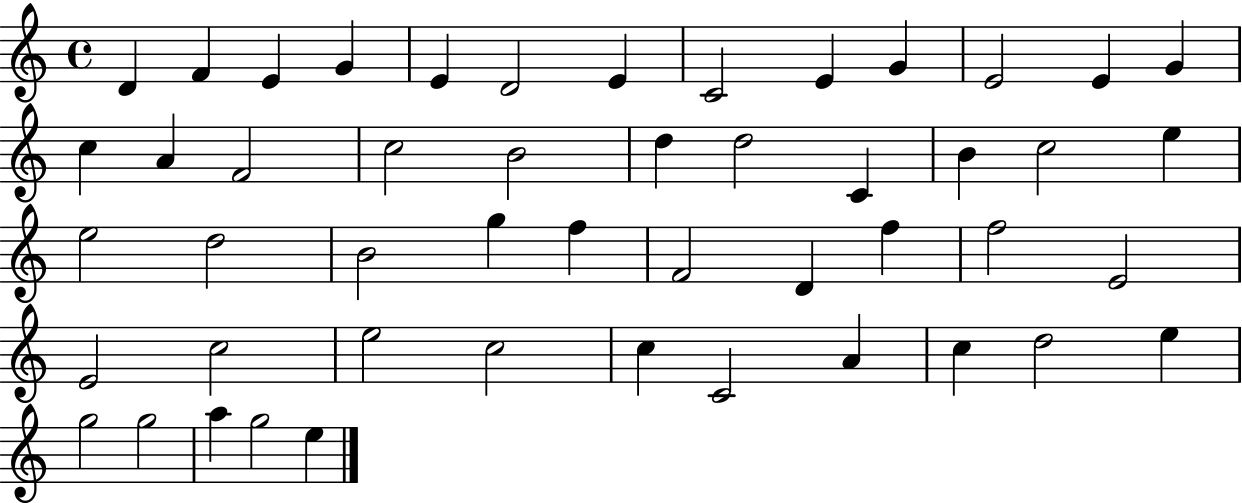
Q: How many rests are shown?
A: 0